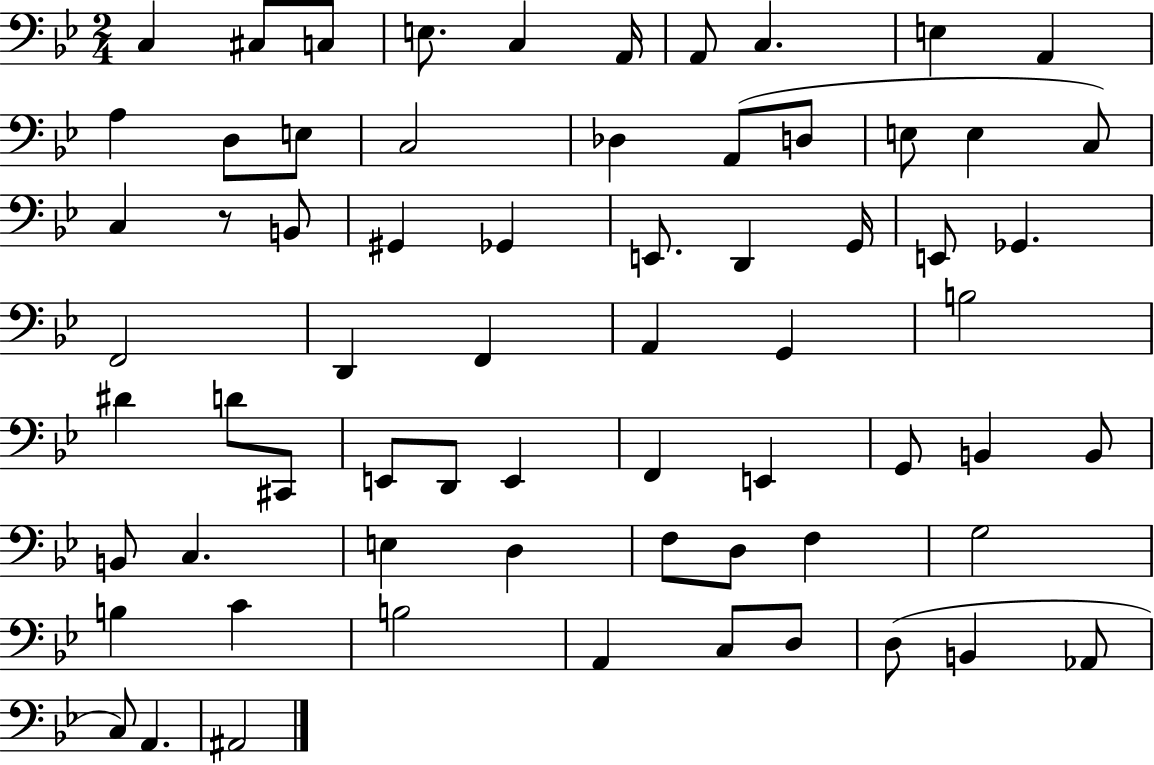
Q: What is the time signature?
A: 2/4